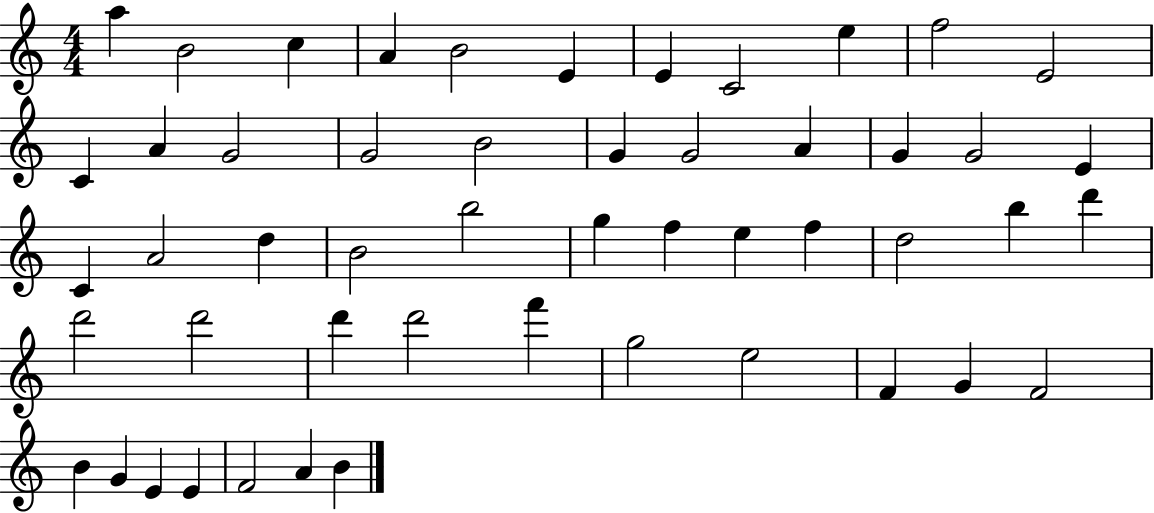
{
  \clef treble
  \numericTimeSignature
  \time 4/4
  \key c \major
  a''4 b'2 c''4 | a'4 b'2 e'4 | e'4 c'2 e''4 | f''2 e'2 | \break c'4 a'4 g'2 | g'2 b'2 | g'4 g'2 a'4 | g'4 g'2 e'4 | \break c'4 a'2 d''4 | b'2 b''2 | g''4 f''4 e''4 f''4 | d''2 b''4 d'''4 | \break d'''2 d'''2 | d'''4 d'''2 f'''4 | g''2 e''2 | f'4 g'4 f'2 | \break b'4 g'4 e'4 e'4 | f'2 a'4 b'4 | \bar "|."
}